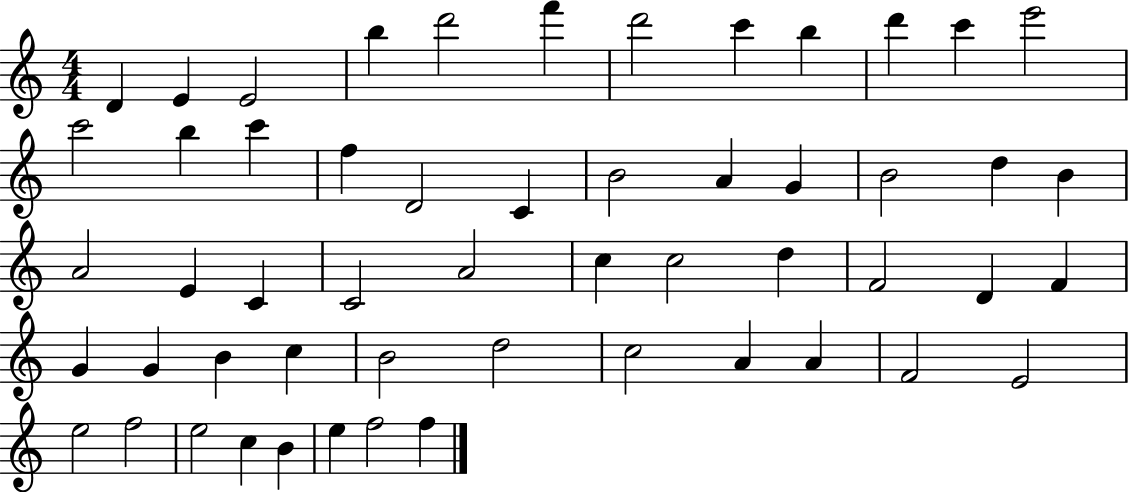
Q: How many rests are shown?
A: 0